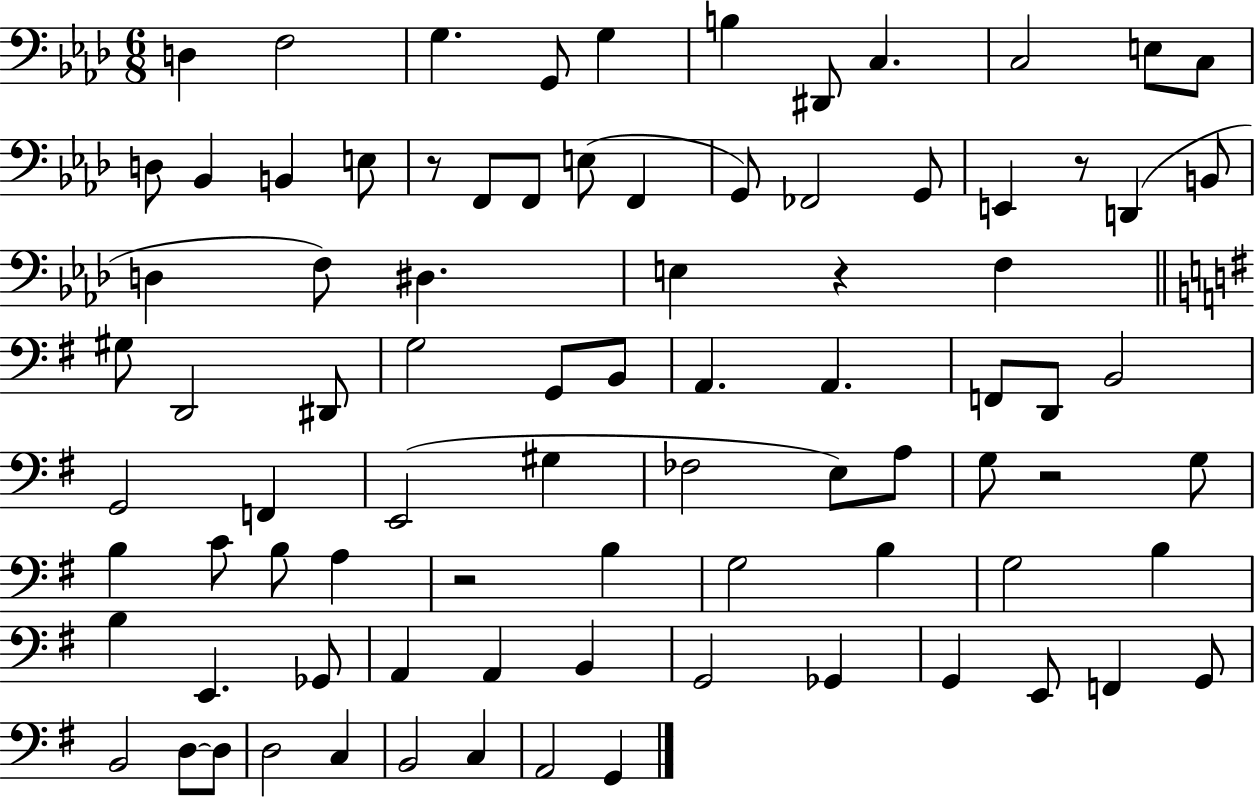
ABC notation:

X:1
T:
M:6/8
L:1/8
K:Ab clef=bass
=D,2 F,4 | G,3 G,, G,2 | =B,2 ^D,, C,3 | C,4 =E, C, |
=D, B,,2 =B,,2 =E, | z F,, F,, (=E, F,,2 | G,,) _F,,4 G,, | =E,,2 z (=D,,2 =B,, |
=D,2 F,) ^D,3 | =E,2 z2 F,2 ||
K:G clef=bass
^G, D,,4 ^D,, | G,4 G,, B,, | A,,3 A,,3 | =F,, D,, B,,4 |
G,,4 =F,,2 | (E,,4 ^G,2 | _F,4 E,) A, | G, z4 G, |
B,2 C B, A,2 | z4 B,2 | G,4 B,2 | G,4 B,2 |
B,2 E,,3 _G,, | A,,2 A,,2 B,,2 | G,,4 _G,,2 | G,,2 E,, =F,,2 G,, |
B,,4 D,- D, | D,4 C,2 | B,,4 C,2 | A,,4 G,,2 |]